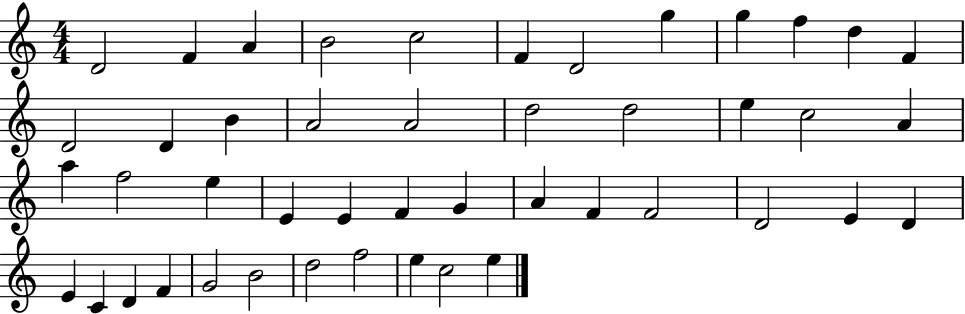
X:1
T:
M:4/4
L:1/8
K:C
D4 F2 A2 | B4 c4 | F2 D4 g2 | g2 f2 d2 F2 |
D4 D2 B2 | A4 A4 | d4 d4 | e2 c4 A2 |
a2 f4 e2 | E2 E2 F2 G2 | A2 F2 F4 | D4 E2 D2 |
E2 C2 D2 F2 | G4 B4 | d4 f4 | e2 c4 e2 |]